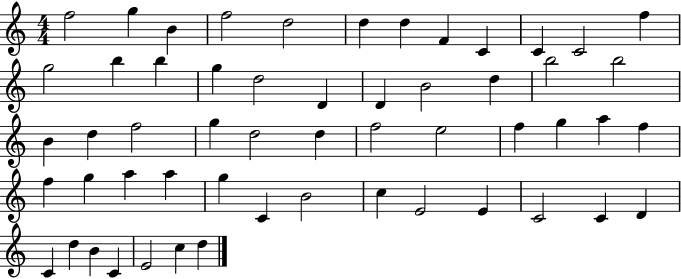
{
  \clef treble
  \numericTimeSignature
  \time 4/4
  \key c \major
  f''2 g''4 b'4 | f''2 d''2 | d''4 d''4 f'4 c'4 | c'4 c'2 f''4 | \break g''2 b''4 b''4 | g''4 d''2 d'4 | d'4 b'2 d''4 | b''2 b''2 | \break b'4 d''4 f''2 | g''4 d''2 d''4 | f''2 e''2 | f''4 g''4 a''4 f''4 | \break f''4 g''4 a''4 a''4 | g''4 c'4 b'2 | c''4 e'2 e'4 | c'2 c'4 d'4 | \break c'4 d''4 b'4 c'4 | e'2 c''4 d''4 | \bar "|."
}